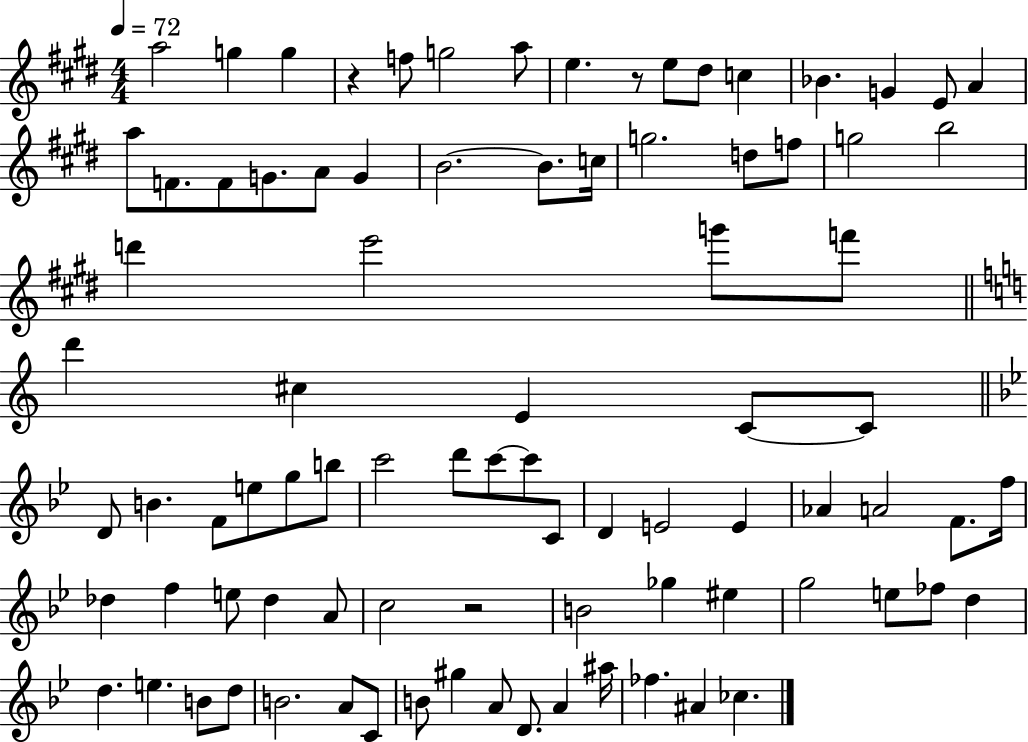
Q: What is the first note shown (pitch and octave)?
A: A5